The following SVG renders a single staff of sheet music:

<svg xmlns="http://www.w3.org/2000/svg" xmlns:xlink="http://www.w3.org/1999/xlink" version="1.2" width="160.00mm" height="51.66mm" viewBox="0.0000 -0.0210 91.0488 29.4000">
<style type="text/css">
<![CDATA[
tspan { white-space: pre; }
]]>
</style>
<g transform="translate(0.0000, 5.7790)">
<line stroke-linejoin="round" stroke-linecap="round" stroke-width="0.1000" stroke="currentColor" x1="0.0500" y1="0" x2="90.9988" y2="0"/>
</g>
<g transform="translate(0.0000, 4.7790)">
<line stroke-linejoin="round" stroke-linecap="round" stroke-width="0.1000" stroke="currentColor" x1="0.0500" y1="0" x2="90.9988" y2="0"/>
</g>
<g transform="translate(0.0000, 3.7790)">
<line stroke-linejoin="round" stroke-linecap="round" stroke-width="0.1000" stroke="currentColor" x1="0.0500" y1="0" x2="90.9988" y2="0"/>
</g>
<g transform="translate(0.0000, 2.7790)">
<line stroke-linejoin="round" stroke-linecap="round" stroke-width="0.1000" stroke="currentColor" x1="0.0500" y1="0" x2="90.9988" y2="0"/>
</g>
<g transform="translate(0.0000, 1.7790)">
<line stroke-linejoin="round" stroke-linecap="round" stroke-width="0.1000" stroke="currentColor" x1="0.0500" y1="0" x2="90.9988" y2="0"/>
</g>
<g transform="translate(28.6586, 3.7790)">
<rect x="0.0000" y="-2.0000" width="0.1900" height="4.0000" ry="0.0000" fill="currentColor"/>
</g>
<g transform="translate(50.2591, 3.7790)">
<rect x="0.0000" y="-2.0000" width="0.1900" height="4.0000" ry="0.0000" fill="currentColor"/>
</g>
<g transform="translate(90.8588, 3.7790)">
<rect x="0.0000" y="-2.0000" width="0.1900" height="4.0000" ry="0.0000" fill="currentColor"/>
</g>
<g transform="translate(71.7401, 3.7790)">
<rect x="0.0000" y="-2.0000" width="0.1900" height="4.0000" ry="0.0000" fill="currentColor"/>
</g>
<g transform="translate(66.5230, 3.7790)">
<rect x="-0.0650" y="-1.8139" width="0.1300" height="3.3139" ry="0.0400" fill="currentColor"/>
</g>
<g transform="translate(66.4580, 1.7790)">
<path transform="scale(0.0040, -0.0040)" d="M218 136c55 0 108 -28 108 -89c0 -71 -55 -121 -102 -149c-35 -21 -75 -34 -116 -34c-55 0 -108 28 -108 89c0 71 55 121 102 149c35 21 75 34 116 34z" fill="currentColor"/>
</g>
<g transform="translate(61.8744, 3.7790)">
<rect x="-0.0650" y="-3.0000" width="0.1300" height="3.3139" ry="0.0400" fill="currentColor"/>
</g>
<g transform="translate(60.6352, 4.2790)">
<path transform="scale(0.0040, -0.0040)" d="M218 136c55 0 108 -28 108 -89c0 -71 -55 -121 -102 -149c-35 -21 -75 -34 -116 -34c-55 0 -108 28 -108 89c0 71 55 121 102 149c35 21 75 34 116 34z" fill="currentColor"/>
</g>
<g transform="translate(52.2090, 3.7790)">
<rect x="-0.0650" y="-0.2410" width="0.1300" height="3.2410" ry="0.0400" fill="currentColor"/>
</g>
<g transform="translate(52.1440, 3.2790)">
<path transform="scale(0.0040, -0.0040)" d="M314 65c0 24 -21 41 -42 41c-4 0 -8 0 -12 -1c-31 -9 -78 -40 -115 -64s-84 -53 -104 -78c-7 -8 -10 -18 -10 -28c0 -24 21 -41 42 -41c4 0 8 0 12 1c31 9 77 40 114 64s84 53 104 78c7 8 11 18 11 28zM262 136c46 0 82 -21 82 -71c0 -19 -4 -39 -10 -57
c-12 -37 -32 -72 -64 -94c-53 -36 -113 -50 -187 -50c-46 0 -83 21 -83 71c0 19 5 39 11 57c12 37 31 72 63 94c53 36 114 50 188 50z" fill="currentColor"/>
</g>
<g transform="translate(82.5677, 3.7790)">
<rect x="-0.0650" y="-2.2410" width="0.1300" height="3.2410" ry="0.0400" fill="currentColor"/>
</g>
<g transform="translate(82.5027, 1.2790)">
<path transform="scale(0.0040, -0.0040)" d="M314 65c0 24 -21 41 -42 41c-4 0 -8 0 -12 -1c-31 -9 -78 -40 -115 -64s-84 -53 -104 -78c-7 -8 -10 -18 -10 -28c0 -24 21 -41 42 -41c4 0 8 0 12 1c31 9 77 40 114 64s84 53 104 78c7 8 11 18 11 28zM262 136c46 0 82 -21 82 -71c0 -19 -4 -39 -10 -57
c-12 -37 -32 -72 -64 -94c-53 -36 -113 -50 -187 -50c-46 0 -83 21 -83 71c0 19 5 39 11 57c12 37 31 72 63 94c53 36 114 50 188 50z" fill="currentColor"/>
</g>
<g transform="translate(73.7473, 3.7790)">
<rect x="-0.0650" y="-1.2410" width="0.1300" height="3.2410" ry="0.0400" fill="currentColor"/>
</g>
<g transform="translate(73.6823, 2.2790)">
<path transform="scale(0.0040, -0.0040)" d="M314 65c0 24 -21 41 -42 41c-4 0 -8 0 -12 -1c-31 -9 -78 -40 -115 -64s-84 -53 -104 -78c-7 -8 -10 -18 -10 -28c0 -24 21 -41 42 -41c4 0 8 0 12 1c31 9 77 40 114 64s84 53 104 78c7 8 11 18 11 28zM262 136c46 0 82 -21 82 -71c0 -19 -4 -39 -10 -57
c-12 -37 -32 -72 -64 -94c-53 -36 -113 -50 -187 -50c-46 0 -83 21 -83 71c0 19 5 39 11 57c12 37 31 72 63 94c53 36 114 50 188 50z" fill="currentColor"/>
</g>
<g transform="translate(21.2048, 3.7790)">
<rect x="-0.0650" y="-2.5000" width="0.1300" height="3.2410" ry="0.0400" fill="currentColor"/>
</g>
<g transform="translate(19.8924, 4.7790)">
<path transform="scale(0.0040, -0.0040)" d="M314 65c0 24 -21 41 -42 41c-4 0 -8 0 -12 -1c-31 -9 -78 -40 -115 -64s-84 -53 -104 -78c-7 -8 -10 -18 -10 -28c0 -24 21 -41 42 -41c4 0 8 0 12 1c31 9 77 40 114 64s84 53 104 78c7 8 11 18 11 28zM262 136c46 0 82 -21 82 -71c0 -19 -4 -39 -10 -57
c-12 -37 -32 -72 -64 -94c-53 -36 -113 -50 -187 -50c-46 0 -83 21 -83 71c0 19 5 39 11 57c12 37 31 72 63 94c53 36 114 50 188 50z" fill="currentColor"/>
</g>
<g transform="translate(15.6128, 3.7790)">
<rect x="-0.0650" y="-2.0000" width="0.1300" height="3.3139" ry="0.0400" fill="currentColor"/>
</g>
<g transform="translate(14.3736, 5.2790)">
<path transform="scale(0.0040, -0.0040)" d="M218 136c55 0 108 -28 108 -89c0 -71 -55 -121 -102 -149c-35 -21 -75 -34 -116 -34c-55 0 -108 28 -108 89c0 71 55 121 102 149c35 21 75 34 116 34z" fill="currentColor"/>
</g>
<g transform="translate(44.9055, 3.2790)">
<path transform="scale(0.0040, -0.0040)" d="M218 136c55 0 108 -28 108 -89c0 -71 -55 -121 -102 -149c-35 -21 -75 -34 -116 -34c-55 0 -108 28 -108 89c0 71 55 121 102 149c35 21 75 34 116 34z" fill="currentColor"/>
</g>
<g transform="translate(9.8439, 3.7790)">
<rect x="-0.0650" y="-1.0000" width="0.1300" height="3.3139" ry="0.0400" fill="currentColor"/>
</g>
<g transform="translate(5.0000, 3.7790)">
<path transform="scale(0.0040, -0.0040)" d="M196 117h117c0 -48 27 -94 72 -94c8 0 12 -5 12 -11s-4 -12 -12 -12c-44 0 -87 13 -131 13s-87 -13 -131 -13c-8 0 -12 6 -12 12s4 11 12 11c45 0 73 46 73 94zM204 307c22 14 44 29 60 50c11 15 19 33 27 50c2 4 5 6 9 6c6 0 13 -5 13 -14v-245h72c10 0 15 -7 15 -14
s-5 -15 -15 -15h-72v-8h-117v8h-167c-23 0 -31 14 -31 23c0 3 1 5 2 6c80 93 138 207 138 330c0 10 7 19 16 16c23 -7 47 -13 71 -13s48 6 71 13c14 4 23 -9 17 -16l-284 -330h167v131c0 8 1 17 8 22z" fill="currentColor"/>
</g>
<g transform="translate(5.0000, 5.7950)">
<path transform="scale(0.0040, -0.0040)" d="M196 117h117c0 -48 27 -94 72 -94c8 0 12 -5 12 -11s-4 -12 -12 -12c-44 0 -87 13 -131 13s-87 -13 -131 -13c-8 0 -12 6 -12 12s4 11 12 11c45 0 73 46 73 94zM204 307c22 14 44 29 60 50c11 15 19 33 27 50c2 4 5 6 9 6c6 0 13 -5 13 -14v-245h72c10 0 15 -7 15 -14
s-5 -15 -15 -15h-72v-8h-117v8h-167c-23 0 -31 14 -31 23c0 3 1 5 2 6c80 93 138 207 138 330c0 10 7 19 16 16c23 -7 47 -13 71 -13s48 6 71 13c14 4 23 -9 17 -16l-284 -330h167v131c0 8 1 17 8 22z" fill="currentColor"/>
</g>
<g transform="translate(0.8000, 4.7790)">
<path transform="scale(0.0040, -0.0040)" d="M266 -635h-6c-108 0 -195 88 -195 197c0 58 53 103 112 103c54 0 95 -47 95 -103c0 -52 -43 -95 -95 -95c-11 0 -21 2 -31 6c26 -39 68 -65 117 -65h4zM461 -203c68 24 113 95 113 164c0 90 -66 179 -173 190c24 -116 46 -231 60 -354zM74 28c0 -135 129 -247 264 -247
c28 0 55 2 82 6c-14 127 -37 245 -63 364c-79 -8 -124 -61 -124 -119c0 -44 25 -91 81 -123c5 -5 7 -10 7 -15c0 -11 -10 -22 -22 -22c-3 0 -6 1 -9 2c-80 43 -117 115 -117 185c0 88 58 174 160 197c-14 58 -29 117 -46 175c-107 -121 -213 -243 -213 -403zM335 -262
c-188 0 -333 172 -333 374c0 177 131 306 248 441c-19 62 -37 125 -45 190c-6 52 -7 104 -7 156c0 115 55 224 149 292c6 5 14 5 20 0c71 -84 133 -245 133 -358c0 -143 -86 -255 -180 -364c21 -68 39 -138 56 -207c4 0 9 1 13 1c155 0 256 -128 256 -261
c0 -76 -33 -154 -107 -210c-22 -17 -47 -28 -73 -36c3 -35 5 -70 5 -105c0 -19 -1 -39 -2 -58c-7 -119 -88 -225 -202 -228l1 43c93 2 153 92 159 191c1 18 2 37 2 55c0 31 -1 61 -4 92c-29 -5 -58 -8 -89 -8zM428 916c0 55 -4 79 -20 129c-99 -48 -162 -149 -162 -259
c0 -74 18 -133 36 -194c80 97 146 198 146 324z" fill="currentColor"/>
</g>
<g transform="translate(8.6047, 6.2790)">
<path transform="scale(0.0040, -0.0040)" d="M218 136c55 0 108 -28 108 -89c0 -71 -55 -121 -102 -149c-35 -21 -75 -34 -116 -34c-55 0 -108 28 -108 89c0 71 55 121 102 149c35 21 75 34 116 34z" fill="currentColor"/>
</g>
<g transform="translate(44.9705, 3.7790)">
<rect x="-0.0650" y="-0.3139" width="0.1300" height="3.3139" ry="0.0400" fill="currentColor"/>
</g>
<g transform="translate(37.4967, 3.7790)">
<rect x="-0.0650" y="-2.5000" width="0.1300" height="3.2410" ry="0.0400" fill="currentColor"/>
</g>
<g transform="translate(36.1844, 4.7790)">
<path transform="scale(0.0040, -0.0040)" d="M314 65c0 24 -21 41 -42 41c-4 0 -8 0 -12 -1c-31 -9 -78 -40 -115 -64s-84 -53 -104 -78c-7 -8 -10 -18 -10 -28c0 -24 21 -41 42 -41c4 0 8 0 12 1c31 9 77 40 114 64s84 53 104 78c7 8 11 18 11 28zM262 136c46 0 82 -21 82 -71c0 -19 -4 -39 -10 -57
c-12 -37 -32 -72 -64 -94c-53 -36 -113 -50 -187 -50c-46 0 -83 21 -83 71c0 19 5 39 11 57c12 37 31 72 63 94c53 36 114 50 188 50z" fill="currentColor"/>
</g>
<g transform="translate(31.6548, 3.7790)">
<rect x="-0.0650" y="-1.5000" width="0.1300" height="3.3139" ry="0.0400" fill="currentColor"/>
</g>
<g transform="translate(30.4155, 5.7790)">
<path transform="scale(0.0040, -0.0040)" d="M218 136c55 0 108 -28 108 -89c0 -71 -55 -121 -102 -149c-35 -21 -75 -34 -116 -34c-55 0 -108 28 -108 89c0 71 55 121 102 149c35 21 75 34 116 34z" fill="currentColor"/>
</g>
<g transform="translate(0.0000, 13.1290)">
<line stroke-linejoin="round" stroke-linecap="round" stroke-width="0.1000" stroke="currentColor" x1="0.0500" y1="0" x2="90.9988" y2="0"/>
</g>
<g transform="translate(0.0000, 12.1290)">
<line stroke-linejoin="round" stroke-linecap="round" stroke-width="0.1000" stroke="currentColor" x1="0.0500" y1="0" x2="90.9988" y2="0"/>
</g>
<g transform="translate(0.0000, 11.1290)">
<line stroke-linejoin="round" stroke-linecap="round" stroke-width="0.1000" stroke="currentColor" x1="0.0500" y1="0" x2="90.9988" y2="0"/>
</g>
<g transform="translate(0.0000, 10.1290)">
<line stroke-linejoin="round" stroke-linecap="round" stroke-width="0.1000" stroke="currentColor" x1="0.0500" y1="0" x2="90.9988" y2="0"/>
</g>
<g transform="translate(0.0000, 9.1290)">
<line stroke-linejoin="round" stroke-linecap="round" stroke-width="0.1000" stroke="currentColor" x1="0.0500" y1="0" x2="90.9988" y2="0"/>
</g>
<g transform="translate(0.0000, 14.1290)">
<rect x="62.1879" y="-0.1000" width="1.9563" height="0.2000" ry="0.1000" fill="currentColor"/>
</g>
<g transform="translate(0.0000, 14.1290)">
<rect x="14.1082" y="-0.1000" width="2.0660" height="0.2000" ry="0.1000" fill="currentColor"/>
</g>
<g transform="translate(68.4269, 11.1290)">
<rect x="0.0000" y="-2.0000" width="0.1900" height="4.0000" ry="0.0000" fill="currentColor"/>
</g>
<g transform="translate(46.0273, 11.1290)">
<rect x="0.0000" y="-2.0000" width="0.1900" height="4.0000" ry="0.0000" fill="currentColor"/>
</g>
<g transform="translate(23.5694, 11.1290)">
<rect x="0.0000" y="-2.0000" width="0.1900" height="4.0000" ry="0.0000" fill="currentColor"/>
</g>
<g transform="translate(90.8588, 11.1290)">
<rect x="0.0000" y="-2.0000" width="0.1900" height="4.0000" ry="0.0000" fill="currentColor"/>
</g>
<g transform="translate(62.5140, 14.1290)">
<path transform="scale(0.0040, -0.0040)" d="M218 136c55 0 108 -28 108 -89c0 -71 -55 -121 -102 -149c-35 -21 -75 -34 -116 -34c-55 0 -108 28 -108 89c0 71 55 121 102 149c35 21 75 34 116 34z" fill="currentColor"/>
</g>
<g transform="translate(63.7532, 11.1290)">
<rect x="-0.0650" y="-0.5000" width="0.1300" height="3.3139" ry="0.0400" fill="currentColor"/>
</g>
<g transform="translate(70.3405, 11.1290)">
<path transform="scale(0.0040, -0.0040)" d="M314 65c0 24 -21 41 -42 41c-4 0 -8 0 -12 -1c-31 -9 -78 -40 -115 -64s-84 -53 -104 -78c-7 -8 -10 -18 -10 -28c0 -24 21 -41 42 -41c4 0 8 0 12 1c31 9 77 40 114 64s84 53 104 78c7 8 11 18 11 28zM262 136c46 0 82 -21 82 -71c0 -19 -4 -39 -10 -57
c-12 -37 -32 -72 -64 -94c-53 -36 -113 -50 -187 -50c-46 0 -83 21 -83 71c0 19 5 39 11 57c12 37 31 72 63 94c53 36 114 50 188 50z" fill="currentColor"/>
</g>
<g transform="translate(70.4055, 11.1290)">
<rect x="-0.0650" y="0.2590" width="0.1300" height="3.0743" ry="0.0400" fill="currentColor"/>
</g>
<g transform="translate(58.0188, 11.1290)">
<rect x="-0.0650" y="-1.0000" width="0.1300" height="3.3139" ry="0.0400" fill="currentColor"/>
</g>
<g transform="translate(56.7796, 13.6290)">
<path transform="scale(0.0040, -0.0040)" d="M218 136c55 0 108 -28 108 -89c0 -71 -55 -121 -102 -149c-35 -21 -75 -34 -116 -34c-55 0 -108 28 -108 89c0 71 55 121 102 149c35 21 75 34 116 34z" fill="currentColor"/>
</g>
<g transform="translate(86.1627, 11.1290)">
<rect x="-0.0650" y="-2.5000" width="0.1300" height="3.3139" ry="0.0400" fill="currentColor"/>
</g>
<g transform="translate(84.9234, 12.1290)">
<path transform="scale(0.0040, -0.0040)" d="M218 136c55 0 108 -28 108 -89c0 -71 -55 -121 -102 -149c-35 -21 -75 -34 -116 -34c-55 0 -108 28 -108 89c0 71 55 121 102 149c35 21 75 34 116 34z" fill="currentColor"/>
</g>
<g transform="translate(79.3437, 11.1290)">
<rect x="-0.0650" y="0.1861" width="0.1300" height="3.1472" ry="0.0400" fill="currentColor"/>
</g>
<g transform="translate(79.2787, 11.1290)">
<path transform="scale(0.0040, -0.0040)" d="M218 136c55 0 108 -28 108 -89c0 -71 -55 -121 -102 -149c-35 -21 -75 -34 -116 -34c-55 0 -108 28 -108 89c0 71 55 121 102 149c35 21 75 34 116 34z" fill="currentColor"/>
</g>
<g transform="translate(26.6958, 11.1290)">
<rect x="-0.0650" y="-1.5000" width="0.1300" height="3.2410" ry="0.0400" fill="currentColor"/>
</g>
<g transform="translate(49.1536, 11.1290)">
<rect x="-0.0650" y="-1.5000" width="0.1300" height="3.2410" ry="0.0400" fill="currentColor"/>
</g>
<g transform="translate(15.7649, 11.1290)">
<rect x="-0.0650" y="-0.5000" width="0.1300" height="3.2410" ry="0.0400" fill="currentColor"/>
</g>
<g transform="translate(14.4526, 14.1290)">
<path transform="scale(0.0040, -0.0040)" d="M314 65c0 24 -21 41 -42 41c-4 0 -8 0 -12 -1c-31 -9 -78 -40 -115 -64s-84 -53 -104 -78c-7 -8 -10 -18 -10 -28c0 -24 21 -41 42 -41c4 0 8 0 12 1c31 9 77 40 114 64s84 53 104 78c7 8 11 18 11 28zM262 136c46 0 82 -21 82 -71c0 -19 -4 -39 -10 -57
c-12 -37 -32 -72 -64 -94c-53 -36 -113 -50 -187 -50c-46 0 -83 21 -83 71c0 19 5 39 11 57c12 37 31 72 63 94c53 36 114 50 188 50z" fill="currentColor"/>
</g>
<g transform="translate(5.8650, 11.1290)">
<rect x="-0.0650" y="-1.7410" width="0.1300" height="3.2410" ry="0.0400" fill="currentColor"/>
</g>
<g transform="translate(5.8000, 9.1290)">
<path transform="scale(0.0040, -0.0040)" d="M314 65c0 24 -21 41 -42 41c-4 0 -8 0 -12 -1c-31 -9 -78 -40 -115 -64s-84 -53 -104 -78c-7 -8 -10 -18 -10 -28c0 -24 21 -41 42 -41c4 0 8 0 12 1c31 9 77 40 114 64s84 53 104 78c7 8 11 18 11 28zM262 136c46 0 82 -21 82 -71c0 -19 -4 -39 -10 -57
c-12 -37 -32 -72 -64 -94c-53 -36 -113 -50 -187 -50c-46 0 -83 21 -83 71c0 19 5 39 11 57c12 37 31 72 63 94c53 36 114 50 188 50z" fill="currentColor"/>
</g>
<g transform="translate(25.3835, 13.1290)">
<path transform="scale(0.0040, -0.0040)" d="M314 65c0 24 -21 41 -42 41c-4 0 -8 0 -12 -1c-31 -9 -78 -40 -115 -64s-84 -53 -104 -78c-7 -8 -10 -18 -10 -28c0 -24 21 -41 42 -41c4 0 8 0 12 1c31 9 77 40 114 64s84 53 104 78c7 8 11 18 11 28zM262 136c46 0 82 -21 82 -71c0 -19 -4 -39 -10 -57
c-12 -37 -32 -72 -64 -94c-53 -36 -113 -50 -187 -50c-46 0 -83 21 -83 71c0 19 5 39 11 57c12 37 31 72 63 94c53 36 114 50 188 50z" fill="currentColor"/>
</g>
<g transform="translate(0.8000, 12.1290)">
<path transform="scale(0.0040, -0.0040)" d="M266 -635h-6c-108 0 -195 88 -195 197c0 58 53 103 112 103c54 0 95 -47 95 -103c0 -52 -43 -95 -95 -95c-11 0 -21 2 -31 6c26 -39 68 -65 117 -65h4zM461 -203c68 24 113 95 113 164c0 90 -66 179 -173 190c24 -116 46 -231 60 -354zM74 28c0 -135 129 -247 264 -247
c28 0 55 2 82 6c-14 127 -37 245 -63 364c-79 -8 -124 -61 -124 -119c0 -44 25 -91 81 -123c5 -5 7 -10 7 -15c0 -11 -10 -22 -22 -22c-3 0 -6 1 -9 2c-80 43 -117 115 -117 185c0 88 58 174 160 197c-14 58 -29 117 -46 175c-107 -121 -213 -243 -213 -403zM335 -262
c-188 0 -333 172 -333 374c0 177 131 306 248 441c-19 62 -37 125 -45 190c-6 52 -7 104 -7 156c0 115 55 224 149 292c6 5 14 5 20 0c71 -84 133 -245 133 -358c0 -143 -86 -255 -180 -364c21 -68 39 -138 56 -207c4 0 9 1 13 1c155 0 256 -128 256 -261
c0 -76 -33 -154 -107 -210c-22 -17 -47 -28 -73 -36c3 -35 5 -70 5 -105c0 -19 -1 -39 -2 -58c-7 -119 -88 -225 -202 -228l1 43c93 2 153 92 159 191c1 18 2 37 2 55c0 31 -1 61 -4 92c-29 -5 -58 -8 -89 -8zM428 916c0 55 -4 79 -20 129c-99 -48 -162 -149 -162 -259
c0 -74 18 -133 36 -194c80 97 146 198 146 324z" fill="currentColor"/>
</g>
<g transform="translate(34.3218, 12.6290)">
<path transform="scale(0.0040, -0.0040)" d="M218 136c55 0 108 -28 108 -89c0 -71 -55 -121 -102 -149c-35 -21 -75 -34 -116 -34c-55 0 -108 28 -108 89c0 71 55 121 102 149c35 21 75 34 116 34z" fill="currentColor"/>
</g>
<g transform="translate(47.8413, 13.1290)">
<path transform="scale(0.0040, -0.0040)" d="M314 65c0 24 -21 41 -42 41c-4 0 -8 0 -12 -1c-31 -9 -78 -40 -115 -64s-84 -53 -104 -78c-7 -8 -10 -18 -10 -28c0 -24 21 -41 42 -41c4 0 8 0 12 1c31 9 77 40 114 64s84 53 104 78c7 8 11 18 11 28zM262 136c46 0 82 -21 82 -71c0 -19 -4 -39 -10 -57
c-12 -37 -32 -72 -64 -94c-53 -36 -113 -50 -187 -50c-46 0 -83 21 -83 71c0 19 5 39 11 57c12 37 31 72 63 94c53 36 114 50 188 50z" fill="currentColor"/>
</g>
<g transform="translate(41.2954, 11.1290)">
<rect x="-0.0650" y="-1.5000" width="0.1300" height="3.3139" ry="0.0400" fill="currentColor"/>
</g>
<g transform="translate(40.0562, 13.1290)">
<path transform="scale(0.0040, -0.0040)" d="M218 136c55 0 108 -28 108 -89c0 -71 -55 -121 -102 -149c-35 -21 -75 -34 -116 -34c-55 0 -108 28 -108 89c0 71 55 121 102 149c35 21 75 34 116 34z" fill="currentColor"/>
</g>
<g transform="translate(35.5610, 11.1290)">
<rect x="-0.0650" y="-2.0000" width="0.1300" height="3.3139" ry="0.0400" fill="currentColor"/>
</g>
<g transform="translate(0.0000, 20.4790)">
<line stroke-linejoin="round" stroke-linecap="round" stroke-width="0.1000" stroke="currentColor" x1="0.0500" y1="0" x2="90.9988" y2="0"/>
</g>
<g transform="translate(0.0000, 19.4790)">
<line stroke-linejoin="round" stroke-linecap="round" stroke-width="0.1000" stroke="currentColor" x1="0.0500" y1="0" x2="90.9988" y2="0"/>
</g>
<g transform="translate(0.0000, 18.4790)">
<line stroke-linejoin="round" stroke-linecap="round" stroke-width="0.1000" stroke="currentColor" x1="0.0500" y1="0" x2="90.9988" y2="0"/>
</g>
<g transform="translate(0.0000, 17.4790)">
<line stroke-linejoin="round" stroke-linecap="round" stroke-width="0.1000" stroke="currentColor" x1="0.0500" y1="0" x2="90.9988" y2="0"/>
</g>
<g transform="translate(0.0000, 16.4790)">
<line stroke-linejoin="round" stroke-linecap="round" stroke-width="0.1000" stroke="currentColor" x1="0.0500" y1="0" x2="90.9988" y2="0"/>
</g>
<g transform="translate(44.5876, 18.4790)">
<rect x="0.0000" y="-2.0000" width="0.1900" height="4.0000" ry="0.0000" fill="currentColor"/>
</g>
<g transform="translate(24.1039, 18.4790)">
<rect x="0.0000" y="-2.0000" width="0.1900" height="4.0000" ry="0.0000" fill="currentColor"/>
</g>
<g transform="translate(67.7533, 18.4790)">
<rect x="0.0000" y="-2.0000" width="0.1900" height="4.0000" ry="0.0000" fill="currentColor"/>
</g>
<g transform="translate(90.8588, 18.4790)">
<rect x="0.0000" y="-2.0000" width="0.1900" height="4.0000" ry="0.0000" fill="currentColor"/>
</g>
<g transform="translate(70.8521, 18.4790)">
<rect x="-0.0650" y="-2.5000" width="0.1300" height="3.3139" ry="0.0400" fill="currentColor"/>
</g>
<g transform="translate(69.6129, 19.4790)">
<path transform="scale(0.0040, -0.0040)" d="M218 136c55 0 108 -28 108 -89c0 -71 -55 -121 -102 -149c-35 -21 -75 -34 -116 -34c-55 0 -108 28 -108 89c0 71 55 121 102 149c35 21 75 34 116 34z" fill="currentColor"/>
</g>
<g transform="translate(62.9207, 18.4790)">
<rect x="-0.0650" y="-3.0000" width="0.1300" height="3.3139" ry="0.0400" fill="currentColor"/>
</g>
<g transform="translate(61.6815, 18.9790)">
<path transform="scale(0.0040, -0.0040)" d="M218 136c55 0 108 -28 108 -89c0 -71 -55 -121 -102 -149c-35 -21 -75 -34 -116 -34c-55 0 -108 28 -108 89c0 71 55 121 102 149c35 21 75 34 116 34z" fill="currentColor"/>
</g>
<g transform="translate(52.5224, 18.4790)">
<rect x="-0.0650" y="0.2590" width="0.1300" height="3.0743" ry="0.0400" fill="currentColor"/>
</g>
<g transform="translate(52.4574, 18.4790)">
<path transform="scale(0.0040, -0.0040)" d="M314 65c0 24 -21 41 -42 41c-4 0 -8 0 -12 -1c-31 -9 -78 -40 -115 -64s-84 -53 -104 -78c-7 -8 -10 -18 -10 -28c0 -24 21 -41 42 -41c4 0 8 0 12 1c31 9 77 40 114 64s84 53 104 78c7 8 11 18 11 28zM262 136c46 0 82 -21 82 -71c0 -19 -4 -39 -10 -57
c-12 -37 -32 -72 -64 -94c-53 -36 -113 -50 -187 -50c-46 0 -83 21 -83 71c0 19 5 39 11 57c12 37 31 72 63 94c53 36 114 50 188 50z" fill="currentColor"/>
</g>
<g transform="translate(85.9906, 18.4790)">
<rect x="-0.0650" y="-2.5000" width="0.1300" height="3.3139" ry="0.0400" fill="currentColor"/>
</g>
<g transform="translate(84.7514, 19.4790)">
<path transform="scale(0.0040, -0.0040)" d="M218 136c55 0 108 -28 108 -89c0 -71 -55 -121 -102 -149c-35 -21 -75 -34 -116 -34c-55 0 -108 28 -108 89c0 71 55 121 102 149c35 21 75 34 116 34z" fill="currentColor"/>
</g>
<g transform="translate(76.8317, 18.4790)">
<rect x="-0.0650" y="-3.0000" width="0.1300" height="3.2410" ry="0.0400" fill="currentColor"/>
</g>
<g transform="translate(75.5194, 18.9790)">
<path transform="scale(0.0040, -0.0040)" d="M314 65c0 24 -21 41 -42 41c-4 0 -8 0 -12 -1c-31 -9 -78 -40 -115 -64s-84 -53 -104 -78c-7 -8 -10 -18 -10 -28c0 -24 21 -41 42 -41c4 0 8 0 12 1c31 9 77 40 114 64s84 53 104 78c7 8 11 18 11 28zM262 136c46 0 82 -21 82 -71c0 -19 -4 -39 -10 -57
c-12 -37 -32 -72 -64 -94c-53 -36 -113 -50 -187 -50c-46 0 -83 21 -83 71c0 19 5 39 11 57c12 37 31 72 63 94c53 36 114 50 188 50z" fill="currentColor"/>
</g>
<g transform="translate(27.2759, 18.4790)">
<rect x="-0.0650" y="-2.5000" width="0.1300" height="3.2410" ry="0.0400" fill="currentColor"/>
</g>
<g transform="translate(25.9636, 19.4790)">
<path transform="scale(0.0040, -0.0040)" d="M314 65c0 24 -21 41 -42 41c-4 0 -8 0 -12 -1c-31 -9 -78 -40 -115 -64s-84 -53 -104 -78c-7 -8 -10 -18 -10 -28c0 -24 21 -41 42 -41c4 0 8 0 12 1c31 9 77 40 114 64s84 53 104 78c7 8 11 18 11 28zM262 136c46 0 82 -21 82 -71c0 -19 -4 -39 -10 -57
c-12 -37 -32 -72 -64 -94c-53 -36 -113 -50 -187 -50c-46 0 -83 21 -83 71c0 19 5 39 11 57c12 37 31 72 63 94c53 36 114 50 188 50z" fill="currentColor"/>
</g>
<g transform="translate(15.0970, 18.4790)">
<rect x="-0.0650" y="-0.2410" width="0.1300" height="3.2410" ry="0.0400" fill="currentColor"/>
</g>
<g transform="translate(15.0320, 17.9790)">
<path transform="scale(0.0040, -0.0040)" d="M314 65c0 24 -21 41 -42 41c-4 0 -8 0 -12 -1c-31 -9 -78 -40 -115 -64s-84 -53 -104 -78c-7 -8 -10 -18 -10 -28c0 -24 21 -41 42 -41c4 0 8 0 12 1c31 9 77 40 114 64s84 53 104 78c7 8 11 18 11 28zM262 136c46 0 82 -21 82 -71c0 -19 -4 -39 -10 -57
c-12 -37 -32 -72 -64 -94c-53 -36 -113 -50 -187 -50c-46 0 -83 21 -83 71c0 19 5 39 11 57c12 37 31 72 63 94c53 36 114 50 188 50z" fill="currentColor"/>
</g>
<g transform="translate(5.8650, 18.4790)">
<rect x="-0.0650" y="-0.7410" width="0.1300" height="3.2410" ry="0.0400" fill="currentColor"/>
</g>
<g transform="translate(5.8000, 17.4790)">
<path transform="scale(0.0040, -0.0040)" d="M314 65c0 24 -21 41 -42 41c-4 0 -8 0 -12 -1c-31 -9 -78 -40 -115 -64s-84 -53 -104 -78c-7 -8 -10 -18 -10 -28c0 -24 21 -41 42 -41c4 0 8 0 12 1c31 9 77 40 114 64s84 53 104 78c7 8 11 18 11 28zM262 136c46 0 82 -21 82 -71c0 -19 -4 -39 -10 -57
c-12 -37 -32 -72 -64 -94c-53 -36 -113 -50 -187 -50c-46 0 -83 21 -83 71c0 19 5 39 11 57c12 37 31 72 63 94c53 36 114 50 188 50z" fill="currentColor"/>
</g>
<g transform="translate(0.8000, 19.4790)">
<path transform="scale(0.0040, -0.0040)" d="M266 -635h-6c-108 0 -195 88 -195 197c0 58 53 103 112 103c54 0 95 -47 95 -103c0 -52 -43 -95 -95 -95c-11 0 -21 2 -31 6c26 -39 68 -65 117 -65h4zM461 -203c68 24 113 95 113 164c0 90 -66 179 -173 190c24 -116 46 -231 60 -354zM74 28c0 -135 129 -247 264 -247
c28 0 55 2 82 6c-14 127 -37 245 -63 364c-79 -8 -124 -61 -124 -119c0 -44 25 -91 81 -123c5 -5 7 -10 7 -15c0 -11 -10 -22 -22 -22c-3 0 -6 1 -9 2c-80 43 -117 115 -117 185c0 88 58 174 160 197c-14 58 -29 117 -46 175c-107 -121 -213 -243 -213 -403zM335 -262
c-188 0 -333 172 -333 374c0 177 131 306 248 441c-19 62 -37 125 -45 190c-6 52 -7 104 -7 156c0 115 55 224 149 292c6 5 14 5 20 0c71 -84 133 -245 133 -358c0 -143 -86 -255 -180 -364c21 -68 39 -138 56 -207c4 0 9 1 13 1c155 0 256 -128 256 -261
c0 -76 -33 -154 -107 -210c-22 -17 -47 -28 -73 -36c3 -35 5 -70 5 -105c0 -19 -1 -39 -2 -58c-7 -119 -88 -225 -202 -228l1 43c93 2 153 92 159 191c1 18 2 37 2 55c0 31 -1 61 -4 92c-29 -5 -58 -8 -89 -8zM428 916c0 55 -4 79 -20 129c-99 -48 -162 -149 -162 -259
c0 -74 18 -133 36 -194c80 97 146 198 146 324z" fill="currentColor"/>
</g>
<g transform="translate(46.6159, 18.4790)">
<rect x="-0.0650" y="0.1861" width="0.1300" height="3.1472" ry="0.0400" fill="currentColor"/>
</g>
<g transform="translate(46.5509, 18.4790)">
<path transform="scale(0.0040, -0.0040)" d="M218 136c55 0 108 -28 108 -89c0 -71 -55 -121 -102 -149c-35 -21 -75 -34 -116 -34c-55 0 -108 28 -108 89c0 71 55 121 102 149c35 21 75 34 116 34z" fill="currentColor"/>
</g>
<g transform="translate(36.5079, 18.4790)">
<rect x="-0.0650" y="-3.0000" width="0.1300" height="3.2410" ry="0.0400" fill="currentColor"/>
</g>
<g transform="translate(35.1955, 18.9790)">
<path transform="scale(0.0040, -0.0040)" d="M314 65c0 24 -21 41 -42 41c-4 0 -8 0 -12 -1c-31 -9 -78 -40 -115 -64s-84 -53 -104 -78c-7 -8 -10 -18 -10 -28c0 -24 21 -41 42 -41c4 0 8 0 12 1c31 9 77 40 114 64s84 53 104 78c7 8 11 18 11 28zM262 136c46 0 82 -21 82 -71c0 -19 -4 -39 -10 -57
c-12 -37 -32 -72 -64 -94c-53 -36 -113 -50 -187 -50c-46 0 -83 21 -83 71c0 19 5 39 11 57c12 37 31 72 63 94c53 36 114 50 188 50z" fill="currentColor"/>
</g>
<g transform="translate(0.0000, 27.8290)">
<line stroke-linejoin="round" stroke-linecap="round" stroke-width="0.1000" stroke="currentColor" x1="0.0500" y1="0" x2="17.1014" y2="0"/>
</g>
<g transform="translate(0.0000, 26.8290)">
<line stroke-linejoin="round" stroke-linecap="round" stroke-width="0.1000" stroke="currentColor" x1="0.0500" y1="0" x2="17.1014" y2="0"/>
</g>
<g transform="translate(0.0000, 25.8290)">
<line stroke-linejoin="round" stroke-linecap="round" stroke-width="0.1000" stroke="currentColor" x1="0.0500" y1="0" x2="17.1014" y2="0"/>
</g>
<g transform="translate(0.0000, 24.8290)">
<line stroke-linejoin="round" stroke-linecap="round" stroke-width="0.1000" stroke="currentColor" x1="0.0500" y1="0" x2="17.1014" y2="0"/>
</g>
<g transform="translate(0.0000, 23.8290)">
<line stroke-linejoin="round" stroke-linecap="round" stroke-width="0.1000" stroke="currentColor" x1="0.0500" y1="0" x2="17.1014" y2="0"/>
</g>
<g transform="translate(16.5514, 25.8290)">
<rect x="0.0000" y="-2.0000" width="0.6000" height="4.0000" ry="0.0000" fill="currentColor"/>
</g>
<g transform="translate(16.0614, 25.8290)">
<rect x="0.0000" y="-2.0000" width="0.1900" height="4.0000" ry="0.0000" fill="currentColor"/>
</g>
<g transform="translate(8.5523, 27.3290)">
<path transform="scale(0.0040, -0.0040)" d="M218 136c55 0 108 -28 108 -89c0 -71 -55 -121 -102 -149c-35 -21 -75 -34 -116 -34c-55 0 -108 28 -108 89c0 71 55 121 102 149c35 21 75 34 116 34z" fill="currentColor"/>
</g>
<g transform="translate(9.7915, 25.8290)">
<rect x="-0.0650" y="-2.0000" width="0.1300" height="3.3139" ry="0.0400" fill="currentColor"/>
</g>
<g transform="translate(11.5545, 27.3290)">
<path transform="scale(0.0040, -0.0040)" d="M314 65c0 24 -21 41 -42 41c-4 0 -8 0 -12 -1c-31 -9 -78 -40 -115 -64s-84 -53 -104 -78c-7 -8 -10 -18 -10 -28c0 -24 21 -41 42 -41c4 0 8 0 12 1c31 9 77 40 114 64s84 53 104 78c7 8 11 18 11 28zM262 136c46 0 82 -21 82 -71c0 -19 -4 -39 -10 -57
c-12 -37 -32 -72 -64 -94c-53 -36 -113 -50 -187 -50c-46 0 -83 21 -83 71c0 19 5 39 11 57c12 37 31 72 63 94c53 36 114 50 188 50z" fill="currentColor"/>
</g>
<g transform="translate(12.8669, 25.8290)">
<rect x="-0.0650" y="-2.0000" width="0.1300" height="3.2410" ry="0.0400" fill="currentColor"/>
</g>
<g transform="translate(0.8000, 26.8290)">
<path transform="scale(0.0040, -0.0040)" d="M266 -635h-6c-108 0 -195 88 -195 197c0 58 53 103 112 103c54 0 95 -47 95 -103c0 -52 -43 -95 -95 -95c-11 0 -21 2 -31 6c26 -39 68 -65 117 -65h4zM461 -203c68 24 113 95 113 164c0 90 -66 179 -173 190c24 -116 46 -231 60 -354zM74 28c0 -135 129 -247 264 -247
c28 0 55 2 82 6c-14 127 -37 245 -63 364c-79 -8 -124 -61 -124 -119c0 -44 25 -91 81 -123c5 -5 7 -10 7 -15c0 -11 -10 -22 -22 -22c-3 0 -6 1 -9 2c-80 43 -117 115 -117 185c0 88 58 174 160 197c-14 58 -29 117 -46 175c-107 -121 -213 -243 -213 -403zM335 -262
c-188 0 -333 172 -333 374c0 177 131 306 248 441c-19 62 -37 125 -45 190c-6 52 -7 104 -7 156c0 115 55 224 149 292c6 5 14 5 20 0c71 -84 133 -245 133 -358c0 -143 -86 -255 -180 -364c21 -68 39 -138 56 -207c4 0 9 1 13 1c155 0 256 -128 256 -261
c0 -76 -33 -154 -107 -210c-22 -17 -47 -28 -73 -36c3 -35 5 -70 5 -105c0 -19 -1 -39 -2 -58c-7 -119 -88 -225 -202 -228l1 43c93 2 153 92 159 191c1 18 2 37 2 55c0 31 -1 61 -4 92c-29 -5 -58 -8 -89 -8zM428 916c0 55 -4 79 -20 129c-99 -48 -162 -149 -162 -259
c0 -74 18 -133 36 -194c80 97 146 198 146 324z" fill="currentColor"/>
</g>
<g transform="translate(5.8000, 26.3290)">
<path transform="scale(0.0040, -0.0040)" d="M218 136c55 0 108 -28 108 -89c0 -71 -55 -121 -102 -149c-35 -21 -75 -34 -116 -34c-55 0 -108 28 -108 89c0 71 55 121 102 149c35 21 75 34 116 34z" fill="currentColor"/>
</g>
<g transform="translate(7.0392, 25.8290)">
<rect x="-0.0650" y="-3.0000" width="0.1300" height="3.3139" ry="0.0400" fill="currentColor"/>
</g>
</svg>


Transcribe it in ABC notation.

X:1
T:
M:4/4
L:1/8
K:C
D2 F2 G4 | E2 G4 c2 | c4 A2 f2 | e4 g4 |
f4 C4 | E4 F2 E2 | E4 D2 C2 | B4 B2 G2 |
d4 c4 | G4 A4 | B2 B4 A2 | G2 A4 G2 |
A2 F2 F4 |]